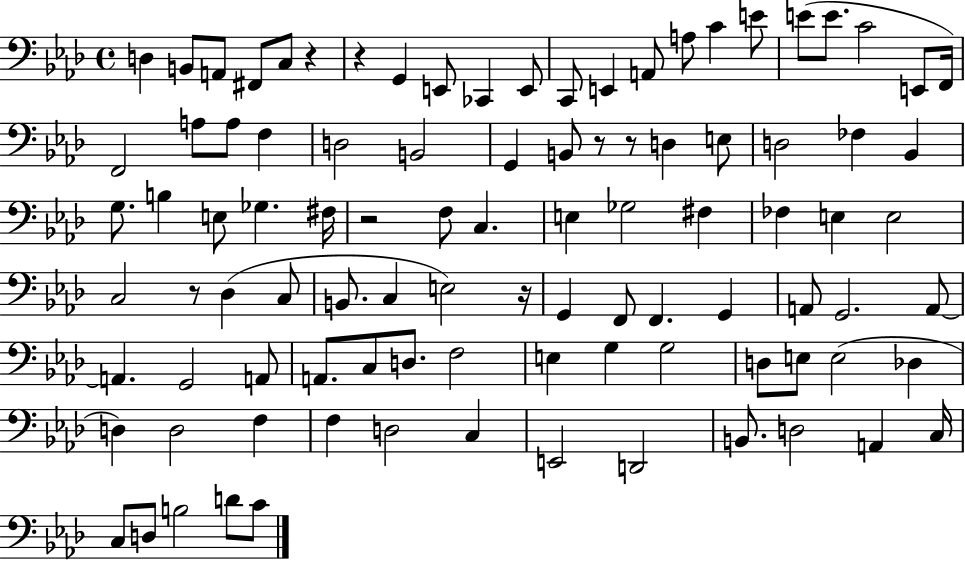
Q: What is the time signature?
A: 4/4